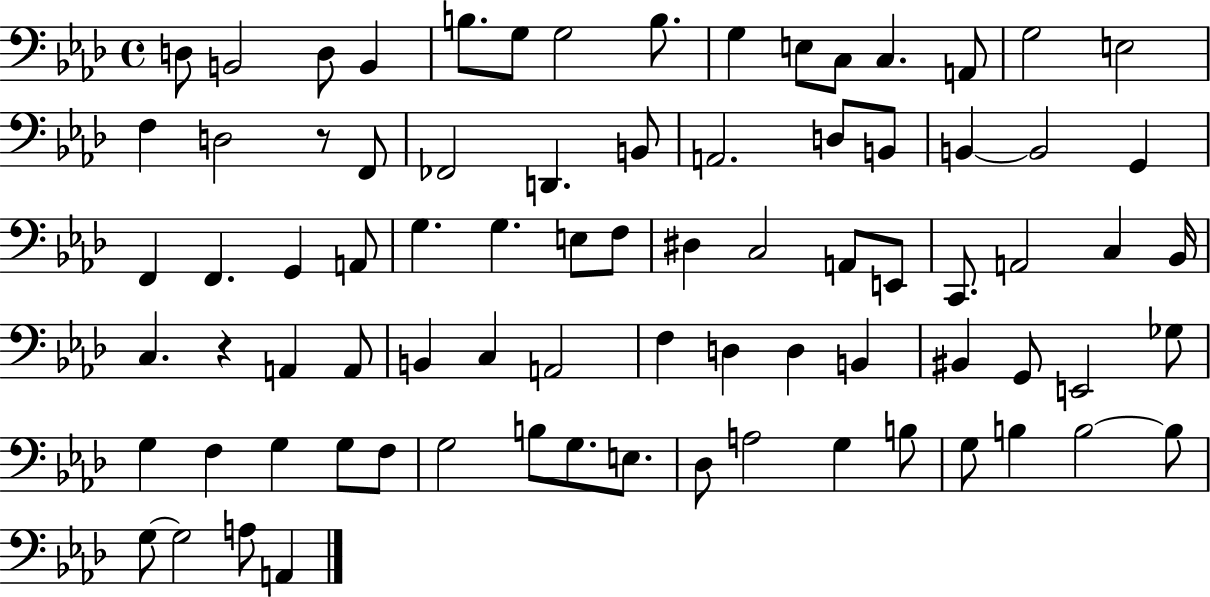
D3/e B2/h D3/e B2/q B3/e. G3/e G3/h B3/e. G3/q E3/e C3/e C3/q. A2/e G3/h E3/h F3/q D3/h R/e F2/e Fb2/h D2/q. B2/e A2/h. D3/e B2/e B2/q B2/h G2/q F2/q F2/q. G2/q A2/e G3/q. G3/q. E3/e F3/e D#3/q C3/h A2/e E2/e C2/e. A2/h C3/q Bb2/s C3/q. R/q A2/q A2/e B2/q C3/q A2/h F3/q D3/q D3/q B2/q B#2/q G2/e E2/h Gb3/e G3/q F3/q G3/q G3/e F3/e G3/h B3/e G3/e. E3/e. Db3/e A3/h G3/q B3/e G3/e B3/q B3/h B3/e G3/e G3/h A3/e A2/q